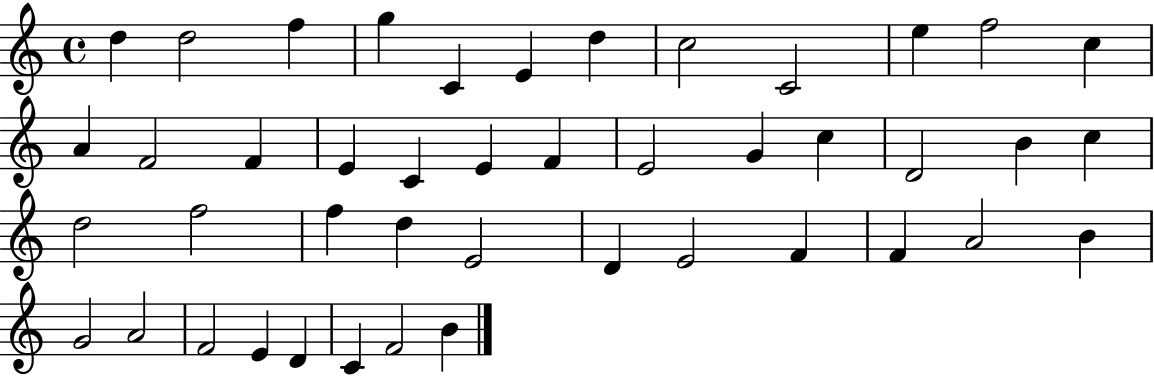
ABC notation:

X:1
T:
M:C
L:1/8
K:C
d2 d4 f2 | g2 C2 E2 d2 | c4 C4 | e2 f4 c2 |
A2 F4 F2 | E2 C2 E2 F2 | E4 G2 c2 | D4 B2 c2 |
d4 f4 | f2 d2 E4 | D2 E4 F2 | F2 A4 B2 |
G4 A4 | F4 E2 D2 | C2 F4 B2 |]